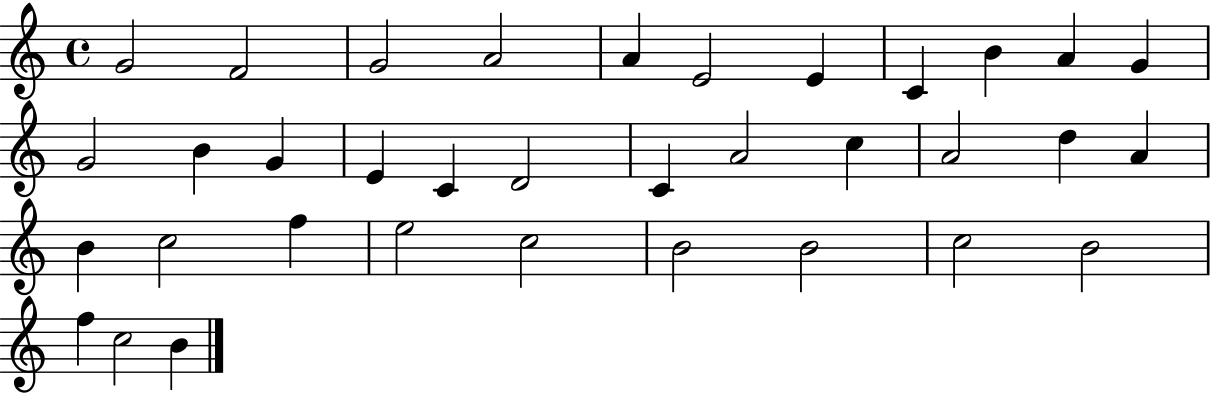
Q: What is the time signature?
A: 4/4